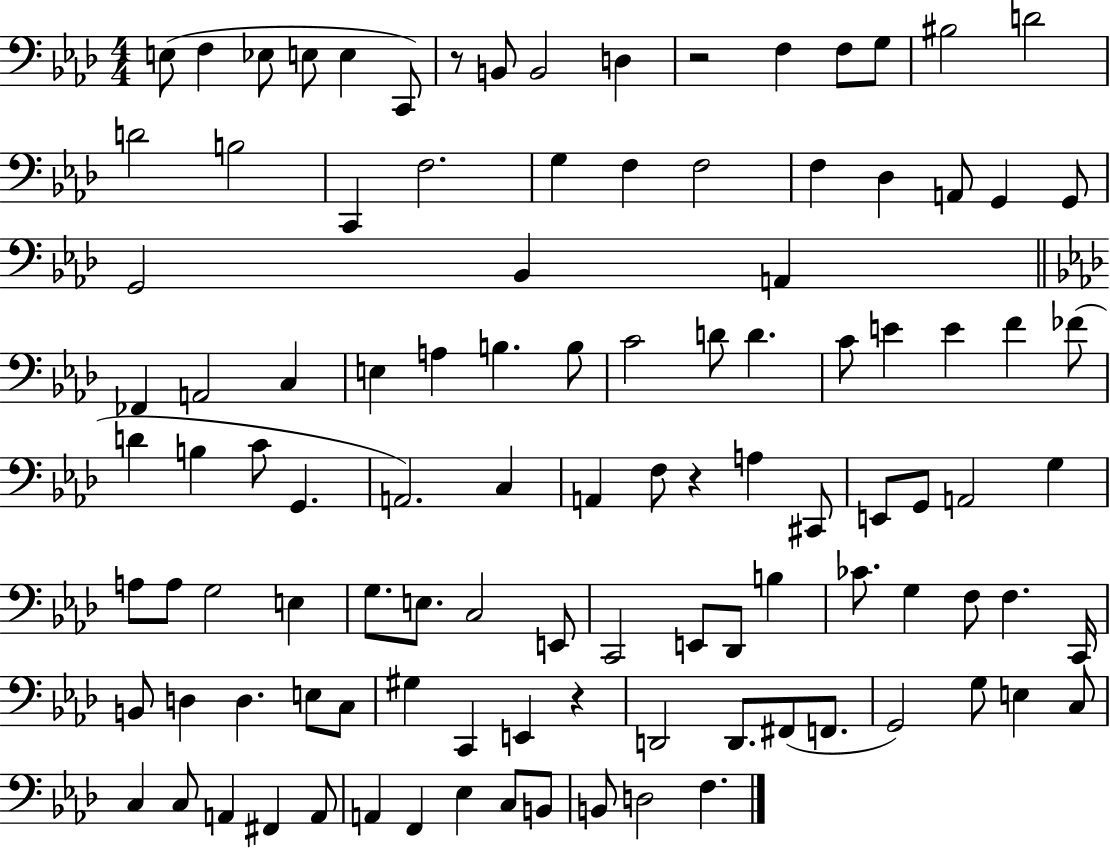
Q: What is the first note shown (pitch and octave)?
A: E3